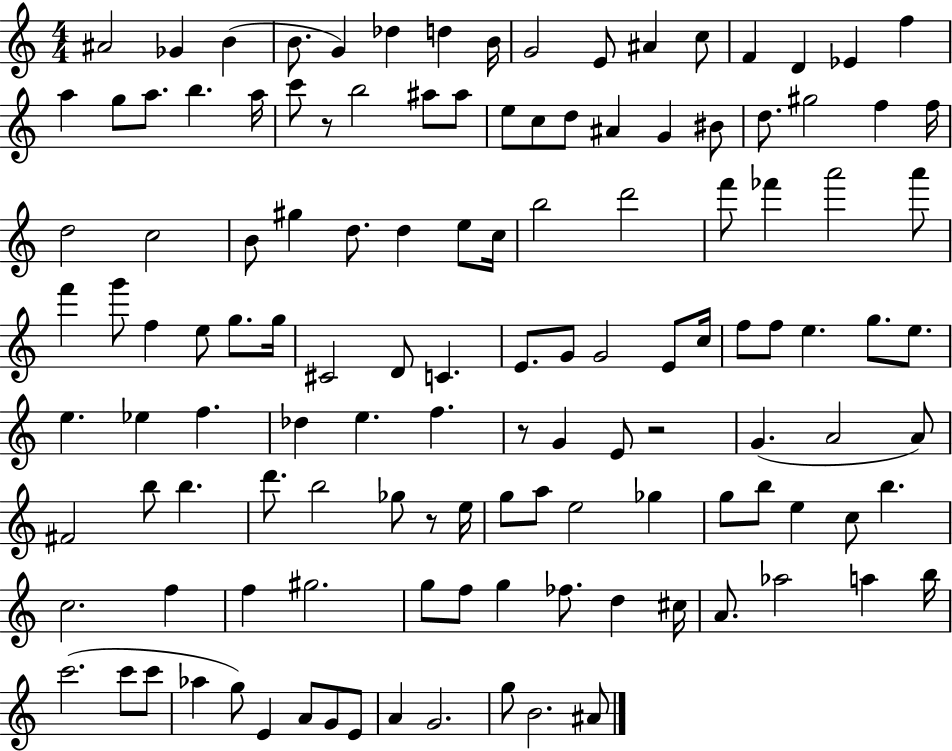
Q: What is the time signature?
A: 4/4